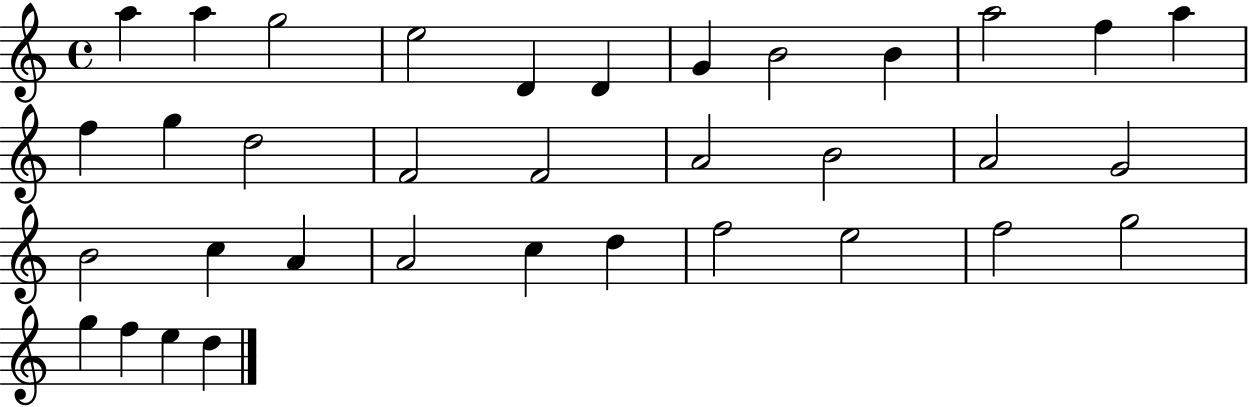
{
  \clef treble
  \time 4/4
  \defaultTimeSignature
  \key c \major
  a''4 a''4 g''2 | e''2 d'4 d'4 | g'4 b'2 b'4 | a''2 f''4 a''4 | \break f''4 g''4 d''2 | f'2 f'2 | a'2 b'2 | a'2 g'2 | \break b'2 c''4 a'4 | a'2 c''4 d''4 | f''2 e''2 | f''2 g''2 | \break g''4 f''4 e''4 d''4 | \bar "|."
}